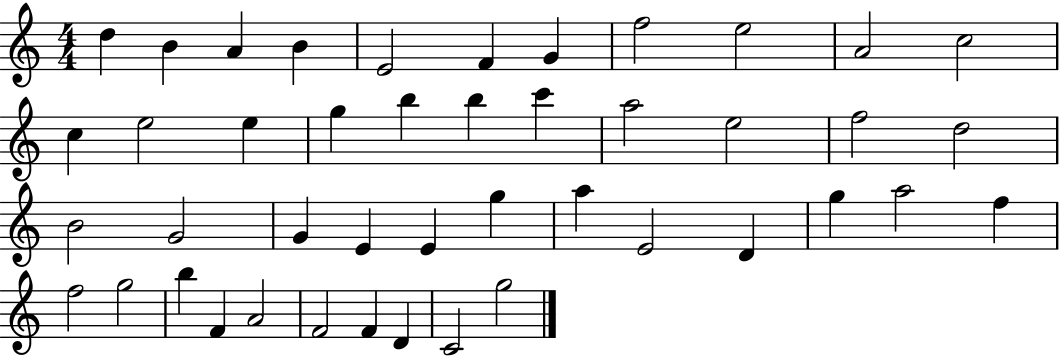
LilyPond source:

{
  \clef treble
  \numericTimeSignature
  \time 4/4
  \key c \major
  d''4 b'4 a'4 b'4 | e'2 f'4 g'4 | f''2 e''2 | a'2 c''2 | \break c''4 e''2 e''4 | g''4 b''4 b''4 c'''4 | a''2 e''2 | f''2 d''2 | \break b'2 g'2 | g'4 e'4 e'4 g''4 | a''4 e'2 d'4 | g''4 a''2 f''4 | \break f''2 g''2 | b''4 f'4 a'2 | f'2 f'4 d'4 | c'2 g''2 | \break \bar "|."
}